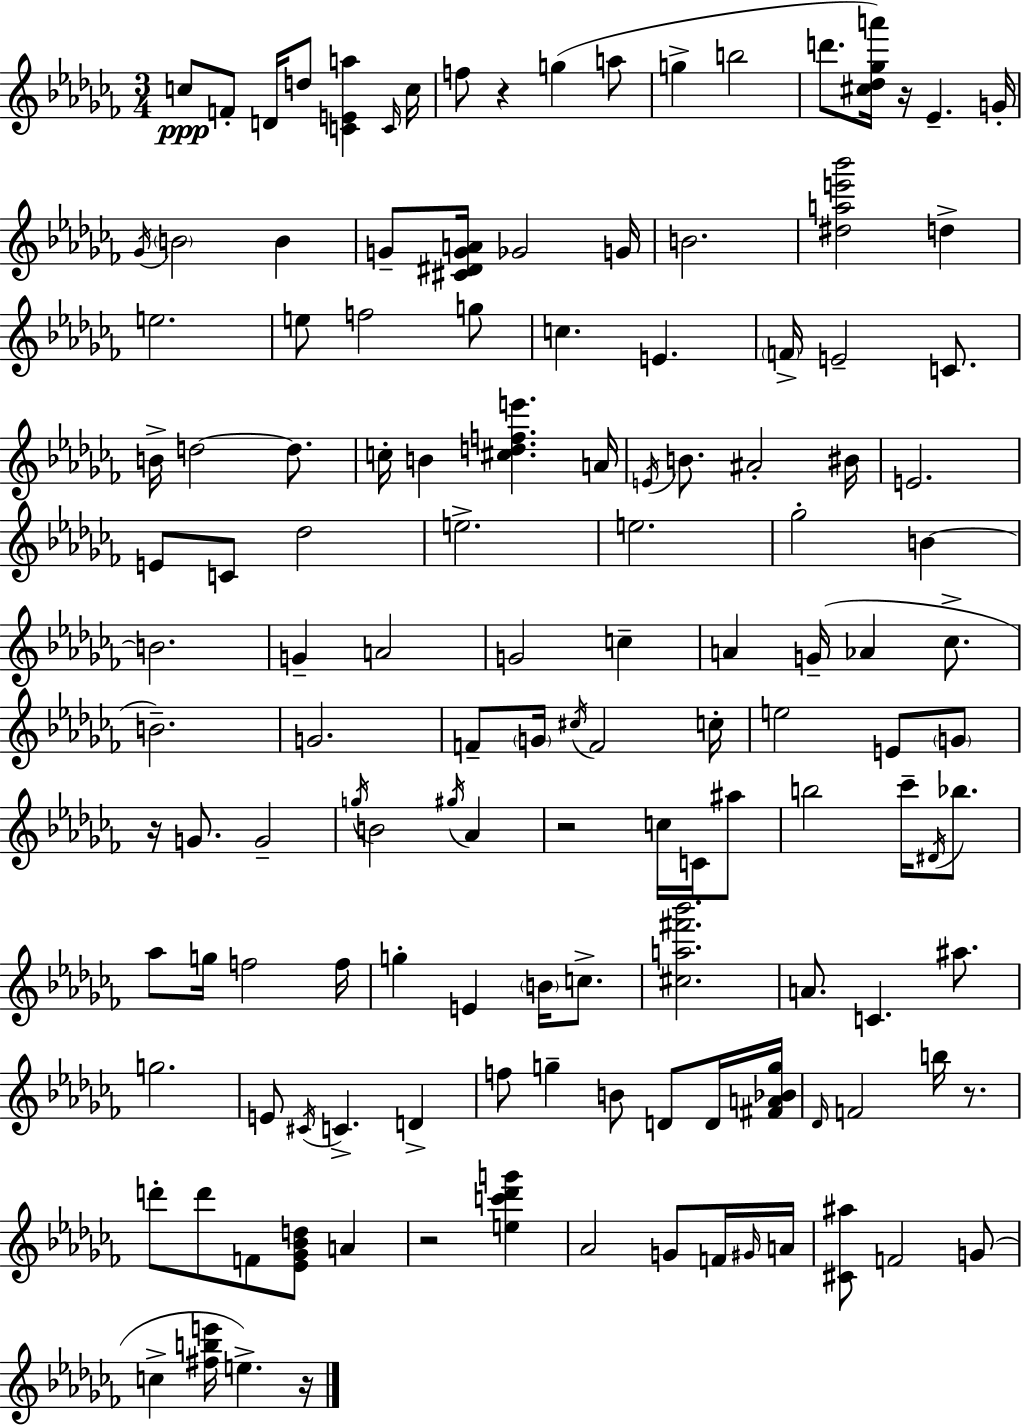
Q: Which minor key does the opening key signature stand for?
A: Ab minor